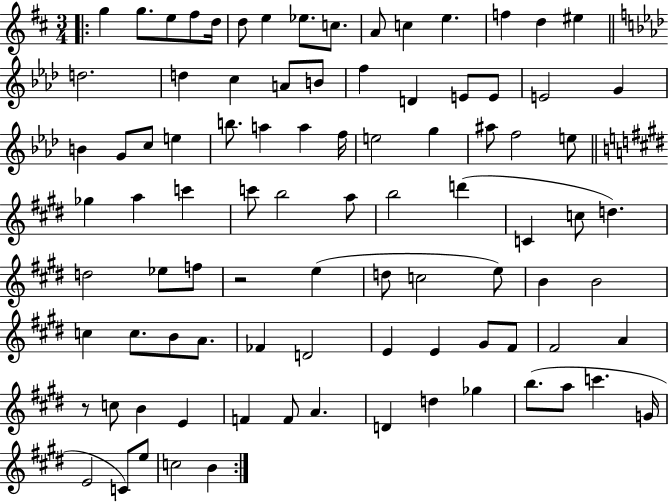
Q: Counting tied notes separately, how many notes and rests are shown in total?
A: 91